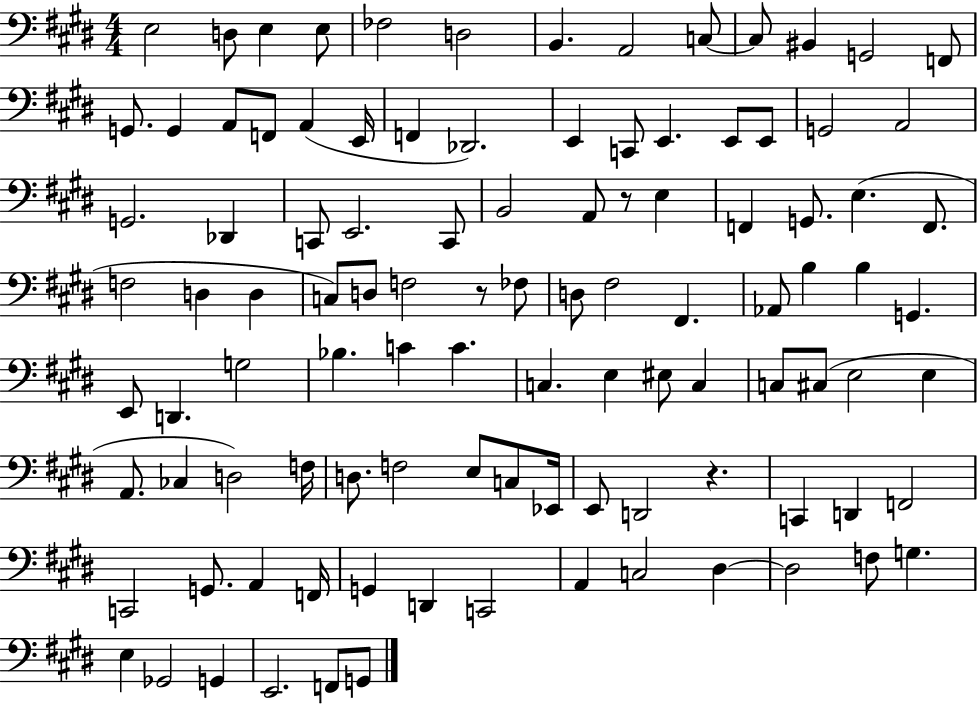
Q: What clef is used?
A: bass